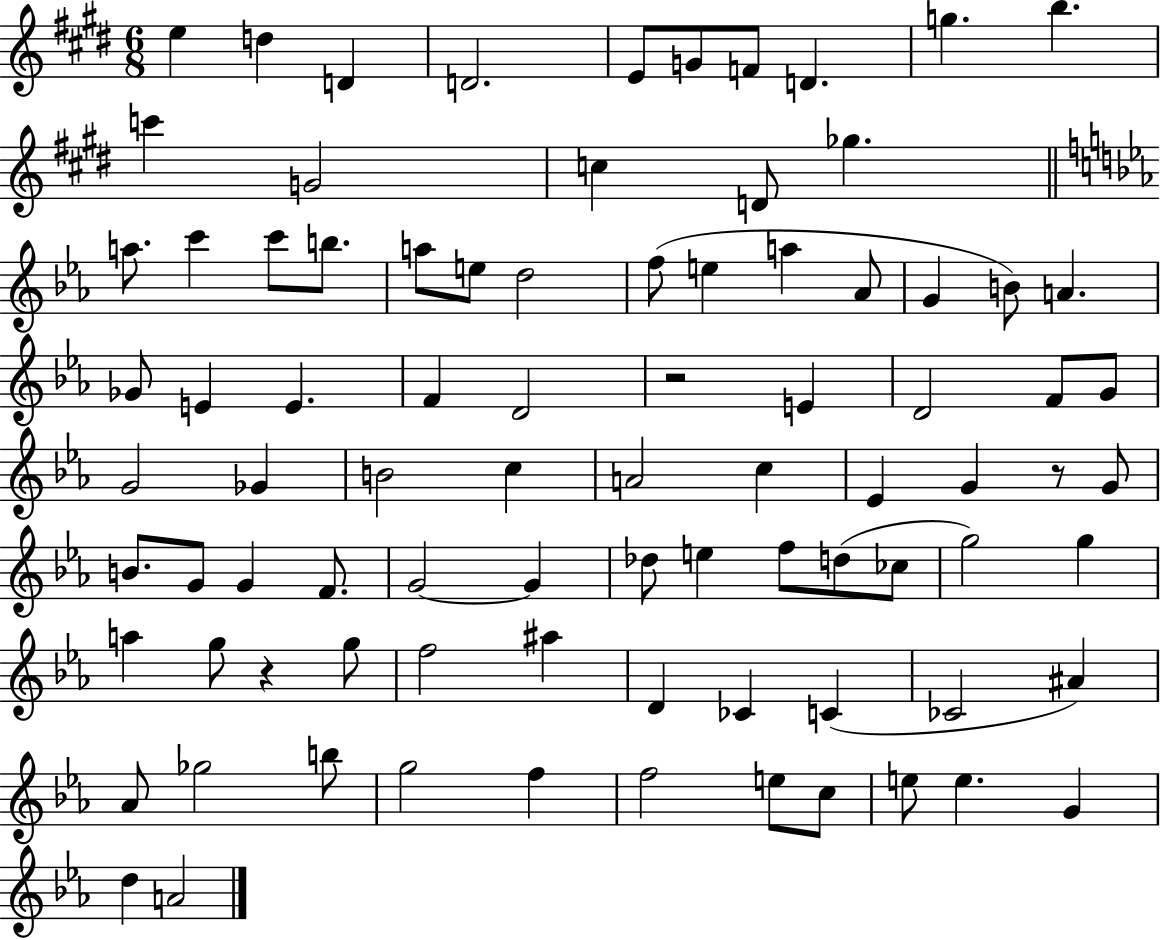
{
  \clef treble
  \numericTimeSignature
  \time 6/8
  \key e \major
  e''4 d''4 d'4 | d'2. | e'8 g'8 f'8 d'4. | g''4. b''4. | \break c'''4 g'2 | c''4 d'8 ges''4. | \bar "||" \break \key ees \major a''8. c'''4 c'''8 b''8. | a''8 e''8 d''2 | f''8( e''4 a''4 aes'8 | g'4 b'8) a'4. | \break ges'8 e'4 e'4. | f'4 d'2 | r2 e'4 | d'2 f'8 g'8 | \break g'2 ges'4 | b'2 c''4 | a'2 c''4 | ees'4 g'4 r8 g'8 | \break b'8. g'8 g'4 f'8. | g'2~ g'4 | des''8 e''4 f''8 d''8( ces''8 | g''2) g''4 | \break a''4 g''8 r4 g''8 | f''2 ais''4 | d'4 ces'4 c'4( | ces'2 ais'4) | \break aes'8 ges''2 b''8 | g''2 f''4 | f''2 e''8 c''8 | e''8 e''4. g'4 | \break d''4 a'2 | \bar "|."
}